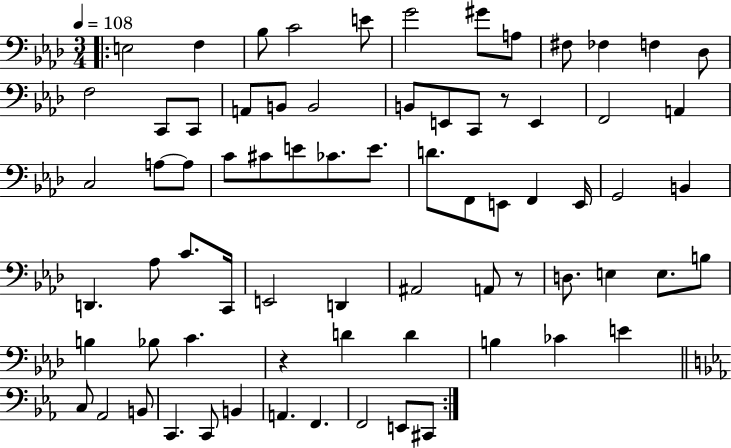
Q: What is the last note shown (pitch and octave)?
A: C#2